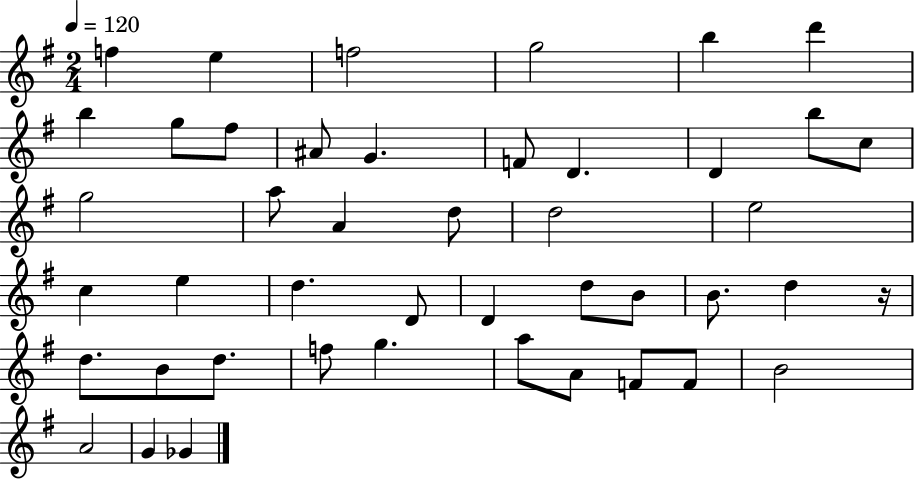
{
  \clef treble
  \numericTimeSignature
  \time 2/4
  \key g \major
  \tempo 4 = 120
  f''4 e''4 | f''2 | g''2 | b''4 d'''4 | \break b''4 g''8 fis''8 | ais'8 g'4. | f'8 d'4. | d'4 b''8 c''8 | \break g''2 | a''8 a'4 d''8 | d''2 | e''2 | \break c''4 e''4 | d''4. d'8 | d'4 d''8 b'8 | b'8. d''4 r16 | \break d''8. b'8 d''8. | f''8 g''4. | a''8 a'8 f'8 f'8 | b'2 | \break a'2 | g'4 ges'4 | \bar "|."
}